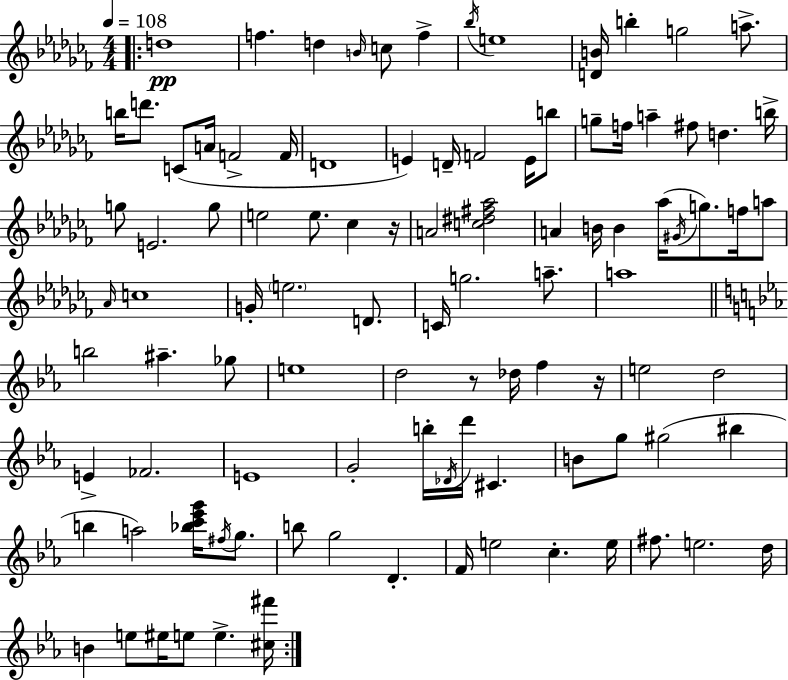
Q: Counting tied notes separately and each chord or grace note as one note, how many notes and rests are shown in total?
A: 100